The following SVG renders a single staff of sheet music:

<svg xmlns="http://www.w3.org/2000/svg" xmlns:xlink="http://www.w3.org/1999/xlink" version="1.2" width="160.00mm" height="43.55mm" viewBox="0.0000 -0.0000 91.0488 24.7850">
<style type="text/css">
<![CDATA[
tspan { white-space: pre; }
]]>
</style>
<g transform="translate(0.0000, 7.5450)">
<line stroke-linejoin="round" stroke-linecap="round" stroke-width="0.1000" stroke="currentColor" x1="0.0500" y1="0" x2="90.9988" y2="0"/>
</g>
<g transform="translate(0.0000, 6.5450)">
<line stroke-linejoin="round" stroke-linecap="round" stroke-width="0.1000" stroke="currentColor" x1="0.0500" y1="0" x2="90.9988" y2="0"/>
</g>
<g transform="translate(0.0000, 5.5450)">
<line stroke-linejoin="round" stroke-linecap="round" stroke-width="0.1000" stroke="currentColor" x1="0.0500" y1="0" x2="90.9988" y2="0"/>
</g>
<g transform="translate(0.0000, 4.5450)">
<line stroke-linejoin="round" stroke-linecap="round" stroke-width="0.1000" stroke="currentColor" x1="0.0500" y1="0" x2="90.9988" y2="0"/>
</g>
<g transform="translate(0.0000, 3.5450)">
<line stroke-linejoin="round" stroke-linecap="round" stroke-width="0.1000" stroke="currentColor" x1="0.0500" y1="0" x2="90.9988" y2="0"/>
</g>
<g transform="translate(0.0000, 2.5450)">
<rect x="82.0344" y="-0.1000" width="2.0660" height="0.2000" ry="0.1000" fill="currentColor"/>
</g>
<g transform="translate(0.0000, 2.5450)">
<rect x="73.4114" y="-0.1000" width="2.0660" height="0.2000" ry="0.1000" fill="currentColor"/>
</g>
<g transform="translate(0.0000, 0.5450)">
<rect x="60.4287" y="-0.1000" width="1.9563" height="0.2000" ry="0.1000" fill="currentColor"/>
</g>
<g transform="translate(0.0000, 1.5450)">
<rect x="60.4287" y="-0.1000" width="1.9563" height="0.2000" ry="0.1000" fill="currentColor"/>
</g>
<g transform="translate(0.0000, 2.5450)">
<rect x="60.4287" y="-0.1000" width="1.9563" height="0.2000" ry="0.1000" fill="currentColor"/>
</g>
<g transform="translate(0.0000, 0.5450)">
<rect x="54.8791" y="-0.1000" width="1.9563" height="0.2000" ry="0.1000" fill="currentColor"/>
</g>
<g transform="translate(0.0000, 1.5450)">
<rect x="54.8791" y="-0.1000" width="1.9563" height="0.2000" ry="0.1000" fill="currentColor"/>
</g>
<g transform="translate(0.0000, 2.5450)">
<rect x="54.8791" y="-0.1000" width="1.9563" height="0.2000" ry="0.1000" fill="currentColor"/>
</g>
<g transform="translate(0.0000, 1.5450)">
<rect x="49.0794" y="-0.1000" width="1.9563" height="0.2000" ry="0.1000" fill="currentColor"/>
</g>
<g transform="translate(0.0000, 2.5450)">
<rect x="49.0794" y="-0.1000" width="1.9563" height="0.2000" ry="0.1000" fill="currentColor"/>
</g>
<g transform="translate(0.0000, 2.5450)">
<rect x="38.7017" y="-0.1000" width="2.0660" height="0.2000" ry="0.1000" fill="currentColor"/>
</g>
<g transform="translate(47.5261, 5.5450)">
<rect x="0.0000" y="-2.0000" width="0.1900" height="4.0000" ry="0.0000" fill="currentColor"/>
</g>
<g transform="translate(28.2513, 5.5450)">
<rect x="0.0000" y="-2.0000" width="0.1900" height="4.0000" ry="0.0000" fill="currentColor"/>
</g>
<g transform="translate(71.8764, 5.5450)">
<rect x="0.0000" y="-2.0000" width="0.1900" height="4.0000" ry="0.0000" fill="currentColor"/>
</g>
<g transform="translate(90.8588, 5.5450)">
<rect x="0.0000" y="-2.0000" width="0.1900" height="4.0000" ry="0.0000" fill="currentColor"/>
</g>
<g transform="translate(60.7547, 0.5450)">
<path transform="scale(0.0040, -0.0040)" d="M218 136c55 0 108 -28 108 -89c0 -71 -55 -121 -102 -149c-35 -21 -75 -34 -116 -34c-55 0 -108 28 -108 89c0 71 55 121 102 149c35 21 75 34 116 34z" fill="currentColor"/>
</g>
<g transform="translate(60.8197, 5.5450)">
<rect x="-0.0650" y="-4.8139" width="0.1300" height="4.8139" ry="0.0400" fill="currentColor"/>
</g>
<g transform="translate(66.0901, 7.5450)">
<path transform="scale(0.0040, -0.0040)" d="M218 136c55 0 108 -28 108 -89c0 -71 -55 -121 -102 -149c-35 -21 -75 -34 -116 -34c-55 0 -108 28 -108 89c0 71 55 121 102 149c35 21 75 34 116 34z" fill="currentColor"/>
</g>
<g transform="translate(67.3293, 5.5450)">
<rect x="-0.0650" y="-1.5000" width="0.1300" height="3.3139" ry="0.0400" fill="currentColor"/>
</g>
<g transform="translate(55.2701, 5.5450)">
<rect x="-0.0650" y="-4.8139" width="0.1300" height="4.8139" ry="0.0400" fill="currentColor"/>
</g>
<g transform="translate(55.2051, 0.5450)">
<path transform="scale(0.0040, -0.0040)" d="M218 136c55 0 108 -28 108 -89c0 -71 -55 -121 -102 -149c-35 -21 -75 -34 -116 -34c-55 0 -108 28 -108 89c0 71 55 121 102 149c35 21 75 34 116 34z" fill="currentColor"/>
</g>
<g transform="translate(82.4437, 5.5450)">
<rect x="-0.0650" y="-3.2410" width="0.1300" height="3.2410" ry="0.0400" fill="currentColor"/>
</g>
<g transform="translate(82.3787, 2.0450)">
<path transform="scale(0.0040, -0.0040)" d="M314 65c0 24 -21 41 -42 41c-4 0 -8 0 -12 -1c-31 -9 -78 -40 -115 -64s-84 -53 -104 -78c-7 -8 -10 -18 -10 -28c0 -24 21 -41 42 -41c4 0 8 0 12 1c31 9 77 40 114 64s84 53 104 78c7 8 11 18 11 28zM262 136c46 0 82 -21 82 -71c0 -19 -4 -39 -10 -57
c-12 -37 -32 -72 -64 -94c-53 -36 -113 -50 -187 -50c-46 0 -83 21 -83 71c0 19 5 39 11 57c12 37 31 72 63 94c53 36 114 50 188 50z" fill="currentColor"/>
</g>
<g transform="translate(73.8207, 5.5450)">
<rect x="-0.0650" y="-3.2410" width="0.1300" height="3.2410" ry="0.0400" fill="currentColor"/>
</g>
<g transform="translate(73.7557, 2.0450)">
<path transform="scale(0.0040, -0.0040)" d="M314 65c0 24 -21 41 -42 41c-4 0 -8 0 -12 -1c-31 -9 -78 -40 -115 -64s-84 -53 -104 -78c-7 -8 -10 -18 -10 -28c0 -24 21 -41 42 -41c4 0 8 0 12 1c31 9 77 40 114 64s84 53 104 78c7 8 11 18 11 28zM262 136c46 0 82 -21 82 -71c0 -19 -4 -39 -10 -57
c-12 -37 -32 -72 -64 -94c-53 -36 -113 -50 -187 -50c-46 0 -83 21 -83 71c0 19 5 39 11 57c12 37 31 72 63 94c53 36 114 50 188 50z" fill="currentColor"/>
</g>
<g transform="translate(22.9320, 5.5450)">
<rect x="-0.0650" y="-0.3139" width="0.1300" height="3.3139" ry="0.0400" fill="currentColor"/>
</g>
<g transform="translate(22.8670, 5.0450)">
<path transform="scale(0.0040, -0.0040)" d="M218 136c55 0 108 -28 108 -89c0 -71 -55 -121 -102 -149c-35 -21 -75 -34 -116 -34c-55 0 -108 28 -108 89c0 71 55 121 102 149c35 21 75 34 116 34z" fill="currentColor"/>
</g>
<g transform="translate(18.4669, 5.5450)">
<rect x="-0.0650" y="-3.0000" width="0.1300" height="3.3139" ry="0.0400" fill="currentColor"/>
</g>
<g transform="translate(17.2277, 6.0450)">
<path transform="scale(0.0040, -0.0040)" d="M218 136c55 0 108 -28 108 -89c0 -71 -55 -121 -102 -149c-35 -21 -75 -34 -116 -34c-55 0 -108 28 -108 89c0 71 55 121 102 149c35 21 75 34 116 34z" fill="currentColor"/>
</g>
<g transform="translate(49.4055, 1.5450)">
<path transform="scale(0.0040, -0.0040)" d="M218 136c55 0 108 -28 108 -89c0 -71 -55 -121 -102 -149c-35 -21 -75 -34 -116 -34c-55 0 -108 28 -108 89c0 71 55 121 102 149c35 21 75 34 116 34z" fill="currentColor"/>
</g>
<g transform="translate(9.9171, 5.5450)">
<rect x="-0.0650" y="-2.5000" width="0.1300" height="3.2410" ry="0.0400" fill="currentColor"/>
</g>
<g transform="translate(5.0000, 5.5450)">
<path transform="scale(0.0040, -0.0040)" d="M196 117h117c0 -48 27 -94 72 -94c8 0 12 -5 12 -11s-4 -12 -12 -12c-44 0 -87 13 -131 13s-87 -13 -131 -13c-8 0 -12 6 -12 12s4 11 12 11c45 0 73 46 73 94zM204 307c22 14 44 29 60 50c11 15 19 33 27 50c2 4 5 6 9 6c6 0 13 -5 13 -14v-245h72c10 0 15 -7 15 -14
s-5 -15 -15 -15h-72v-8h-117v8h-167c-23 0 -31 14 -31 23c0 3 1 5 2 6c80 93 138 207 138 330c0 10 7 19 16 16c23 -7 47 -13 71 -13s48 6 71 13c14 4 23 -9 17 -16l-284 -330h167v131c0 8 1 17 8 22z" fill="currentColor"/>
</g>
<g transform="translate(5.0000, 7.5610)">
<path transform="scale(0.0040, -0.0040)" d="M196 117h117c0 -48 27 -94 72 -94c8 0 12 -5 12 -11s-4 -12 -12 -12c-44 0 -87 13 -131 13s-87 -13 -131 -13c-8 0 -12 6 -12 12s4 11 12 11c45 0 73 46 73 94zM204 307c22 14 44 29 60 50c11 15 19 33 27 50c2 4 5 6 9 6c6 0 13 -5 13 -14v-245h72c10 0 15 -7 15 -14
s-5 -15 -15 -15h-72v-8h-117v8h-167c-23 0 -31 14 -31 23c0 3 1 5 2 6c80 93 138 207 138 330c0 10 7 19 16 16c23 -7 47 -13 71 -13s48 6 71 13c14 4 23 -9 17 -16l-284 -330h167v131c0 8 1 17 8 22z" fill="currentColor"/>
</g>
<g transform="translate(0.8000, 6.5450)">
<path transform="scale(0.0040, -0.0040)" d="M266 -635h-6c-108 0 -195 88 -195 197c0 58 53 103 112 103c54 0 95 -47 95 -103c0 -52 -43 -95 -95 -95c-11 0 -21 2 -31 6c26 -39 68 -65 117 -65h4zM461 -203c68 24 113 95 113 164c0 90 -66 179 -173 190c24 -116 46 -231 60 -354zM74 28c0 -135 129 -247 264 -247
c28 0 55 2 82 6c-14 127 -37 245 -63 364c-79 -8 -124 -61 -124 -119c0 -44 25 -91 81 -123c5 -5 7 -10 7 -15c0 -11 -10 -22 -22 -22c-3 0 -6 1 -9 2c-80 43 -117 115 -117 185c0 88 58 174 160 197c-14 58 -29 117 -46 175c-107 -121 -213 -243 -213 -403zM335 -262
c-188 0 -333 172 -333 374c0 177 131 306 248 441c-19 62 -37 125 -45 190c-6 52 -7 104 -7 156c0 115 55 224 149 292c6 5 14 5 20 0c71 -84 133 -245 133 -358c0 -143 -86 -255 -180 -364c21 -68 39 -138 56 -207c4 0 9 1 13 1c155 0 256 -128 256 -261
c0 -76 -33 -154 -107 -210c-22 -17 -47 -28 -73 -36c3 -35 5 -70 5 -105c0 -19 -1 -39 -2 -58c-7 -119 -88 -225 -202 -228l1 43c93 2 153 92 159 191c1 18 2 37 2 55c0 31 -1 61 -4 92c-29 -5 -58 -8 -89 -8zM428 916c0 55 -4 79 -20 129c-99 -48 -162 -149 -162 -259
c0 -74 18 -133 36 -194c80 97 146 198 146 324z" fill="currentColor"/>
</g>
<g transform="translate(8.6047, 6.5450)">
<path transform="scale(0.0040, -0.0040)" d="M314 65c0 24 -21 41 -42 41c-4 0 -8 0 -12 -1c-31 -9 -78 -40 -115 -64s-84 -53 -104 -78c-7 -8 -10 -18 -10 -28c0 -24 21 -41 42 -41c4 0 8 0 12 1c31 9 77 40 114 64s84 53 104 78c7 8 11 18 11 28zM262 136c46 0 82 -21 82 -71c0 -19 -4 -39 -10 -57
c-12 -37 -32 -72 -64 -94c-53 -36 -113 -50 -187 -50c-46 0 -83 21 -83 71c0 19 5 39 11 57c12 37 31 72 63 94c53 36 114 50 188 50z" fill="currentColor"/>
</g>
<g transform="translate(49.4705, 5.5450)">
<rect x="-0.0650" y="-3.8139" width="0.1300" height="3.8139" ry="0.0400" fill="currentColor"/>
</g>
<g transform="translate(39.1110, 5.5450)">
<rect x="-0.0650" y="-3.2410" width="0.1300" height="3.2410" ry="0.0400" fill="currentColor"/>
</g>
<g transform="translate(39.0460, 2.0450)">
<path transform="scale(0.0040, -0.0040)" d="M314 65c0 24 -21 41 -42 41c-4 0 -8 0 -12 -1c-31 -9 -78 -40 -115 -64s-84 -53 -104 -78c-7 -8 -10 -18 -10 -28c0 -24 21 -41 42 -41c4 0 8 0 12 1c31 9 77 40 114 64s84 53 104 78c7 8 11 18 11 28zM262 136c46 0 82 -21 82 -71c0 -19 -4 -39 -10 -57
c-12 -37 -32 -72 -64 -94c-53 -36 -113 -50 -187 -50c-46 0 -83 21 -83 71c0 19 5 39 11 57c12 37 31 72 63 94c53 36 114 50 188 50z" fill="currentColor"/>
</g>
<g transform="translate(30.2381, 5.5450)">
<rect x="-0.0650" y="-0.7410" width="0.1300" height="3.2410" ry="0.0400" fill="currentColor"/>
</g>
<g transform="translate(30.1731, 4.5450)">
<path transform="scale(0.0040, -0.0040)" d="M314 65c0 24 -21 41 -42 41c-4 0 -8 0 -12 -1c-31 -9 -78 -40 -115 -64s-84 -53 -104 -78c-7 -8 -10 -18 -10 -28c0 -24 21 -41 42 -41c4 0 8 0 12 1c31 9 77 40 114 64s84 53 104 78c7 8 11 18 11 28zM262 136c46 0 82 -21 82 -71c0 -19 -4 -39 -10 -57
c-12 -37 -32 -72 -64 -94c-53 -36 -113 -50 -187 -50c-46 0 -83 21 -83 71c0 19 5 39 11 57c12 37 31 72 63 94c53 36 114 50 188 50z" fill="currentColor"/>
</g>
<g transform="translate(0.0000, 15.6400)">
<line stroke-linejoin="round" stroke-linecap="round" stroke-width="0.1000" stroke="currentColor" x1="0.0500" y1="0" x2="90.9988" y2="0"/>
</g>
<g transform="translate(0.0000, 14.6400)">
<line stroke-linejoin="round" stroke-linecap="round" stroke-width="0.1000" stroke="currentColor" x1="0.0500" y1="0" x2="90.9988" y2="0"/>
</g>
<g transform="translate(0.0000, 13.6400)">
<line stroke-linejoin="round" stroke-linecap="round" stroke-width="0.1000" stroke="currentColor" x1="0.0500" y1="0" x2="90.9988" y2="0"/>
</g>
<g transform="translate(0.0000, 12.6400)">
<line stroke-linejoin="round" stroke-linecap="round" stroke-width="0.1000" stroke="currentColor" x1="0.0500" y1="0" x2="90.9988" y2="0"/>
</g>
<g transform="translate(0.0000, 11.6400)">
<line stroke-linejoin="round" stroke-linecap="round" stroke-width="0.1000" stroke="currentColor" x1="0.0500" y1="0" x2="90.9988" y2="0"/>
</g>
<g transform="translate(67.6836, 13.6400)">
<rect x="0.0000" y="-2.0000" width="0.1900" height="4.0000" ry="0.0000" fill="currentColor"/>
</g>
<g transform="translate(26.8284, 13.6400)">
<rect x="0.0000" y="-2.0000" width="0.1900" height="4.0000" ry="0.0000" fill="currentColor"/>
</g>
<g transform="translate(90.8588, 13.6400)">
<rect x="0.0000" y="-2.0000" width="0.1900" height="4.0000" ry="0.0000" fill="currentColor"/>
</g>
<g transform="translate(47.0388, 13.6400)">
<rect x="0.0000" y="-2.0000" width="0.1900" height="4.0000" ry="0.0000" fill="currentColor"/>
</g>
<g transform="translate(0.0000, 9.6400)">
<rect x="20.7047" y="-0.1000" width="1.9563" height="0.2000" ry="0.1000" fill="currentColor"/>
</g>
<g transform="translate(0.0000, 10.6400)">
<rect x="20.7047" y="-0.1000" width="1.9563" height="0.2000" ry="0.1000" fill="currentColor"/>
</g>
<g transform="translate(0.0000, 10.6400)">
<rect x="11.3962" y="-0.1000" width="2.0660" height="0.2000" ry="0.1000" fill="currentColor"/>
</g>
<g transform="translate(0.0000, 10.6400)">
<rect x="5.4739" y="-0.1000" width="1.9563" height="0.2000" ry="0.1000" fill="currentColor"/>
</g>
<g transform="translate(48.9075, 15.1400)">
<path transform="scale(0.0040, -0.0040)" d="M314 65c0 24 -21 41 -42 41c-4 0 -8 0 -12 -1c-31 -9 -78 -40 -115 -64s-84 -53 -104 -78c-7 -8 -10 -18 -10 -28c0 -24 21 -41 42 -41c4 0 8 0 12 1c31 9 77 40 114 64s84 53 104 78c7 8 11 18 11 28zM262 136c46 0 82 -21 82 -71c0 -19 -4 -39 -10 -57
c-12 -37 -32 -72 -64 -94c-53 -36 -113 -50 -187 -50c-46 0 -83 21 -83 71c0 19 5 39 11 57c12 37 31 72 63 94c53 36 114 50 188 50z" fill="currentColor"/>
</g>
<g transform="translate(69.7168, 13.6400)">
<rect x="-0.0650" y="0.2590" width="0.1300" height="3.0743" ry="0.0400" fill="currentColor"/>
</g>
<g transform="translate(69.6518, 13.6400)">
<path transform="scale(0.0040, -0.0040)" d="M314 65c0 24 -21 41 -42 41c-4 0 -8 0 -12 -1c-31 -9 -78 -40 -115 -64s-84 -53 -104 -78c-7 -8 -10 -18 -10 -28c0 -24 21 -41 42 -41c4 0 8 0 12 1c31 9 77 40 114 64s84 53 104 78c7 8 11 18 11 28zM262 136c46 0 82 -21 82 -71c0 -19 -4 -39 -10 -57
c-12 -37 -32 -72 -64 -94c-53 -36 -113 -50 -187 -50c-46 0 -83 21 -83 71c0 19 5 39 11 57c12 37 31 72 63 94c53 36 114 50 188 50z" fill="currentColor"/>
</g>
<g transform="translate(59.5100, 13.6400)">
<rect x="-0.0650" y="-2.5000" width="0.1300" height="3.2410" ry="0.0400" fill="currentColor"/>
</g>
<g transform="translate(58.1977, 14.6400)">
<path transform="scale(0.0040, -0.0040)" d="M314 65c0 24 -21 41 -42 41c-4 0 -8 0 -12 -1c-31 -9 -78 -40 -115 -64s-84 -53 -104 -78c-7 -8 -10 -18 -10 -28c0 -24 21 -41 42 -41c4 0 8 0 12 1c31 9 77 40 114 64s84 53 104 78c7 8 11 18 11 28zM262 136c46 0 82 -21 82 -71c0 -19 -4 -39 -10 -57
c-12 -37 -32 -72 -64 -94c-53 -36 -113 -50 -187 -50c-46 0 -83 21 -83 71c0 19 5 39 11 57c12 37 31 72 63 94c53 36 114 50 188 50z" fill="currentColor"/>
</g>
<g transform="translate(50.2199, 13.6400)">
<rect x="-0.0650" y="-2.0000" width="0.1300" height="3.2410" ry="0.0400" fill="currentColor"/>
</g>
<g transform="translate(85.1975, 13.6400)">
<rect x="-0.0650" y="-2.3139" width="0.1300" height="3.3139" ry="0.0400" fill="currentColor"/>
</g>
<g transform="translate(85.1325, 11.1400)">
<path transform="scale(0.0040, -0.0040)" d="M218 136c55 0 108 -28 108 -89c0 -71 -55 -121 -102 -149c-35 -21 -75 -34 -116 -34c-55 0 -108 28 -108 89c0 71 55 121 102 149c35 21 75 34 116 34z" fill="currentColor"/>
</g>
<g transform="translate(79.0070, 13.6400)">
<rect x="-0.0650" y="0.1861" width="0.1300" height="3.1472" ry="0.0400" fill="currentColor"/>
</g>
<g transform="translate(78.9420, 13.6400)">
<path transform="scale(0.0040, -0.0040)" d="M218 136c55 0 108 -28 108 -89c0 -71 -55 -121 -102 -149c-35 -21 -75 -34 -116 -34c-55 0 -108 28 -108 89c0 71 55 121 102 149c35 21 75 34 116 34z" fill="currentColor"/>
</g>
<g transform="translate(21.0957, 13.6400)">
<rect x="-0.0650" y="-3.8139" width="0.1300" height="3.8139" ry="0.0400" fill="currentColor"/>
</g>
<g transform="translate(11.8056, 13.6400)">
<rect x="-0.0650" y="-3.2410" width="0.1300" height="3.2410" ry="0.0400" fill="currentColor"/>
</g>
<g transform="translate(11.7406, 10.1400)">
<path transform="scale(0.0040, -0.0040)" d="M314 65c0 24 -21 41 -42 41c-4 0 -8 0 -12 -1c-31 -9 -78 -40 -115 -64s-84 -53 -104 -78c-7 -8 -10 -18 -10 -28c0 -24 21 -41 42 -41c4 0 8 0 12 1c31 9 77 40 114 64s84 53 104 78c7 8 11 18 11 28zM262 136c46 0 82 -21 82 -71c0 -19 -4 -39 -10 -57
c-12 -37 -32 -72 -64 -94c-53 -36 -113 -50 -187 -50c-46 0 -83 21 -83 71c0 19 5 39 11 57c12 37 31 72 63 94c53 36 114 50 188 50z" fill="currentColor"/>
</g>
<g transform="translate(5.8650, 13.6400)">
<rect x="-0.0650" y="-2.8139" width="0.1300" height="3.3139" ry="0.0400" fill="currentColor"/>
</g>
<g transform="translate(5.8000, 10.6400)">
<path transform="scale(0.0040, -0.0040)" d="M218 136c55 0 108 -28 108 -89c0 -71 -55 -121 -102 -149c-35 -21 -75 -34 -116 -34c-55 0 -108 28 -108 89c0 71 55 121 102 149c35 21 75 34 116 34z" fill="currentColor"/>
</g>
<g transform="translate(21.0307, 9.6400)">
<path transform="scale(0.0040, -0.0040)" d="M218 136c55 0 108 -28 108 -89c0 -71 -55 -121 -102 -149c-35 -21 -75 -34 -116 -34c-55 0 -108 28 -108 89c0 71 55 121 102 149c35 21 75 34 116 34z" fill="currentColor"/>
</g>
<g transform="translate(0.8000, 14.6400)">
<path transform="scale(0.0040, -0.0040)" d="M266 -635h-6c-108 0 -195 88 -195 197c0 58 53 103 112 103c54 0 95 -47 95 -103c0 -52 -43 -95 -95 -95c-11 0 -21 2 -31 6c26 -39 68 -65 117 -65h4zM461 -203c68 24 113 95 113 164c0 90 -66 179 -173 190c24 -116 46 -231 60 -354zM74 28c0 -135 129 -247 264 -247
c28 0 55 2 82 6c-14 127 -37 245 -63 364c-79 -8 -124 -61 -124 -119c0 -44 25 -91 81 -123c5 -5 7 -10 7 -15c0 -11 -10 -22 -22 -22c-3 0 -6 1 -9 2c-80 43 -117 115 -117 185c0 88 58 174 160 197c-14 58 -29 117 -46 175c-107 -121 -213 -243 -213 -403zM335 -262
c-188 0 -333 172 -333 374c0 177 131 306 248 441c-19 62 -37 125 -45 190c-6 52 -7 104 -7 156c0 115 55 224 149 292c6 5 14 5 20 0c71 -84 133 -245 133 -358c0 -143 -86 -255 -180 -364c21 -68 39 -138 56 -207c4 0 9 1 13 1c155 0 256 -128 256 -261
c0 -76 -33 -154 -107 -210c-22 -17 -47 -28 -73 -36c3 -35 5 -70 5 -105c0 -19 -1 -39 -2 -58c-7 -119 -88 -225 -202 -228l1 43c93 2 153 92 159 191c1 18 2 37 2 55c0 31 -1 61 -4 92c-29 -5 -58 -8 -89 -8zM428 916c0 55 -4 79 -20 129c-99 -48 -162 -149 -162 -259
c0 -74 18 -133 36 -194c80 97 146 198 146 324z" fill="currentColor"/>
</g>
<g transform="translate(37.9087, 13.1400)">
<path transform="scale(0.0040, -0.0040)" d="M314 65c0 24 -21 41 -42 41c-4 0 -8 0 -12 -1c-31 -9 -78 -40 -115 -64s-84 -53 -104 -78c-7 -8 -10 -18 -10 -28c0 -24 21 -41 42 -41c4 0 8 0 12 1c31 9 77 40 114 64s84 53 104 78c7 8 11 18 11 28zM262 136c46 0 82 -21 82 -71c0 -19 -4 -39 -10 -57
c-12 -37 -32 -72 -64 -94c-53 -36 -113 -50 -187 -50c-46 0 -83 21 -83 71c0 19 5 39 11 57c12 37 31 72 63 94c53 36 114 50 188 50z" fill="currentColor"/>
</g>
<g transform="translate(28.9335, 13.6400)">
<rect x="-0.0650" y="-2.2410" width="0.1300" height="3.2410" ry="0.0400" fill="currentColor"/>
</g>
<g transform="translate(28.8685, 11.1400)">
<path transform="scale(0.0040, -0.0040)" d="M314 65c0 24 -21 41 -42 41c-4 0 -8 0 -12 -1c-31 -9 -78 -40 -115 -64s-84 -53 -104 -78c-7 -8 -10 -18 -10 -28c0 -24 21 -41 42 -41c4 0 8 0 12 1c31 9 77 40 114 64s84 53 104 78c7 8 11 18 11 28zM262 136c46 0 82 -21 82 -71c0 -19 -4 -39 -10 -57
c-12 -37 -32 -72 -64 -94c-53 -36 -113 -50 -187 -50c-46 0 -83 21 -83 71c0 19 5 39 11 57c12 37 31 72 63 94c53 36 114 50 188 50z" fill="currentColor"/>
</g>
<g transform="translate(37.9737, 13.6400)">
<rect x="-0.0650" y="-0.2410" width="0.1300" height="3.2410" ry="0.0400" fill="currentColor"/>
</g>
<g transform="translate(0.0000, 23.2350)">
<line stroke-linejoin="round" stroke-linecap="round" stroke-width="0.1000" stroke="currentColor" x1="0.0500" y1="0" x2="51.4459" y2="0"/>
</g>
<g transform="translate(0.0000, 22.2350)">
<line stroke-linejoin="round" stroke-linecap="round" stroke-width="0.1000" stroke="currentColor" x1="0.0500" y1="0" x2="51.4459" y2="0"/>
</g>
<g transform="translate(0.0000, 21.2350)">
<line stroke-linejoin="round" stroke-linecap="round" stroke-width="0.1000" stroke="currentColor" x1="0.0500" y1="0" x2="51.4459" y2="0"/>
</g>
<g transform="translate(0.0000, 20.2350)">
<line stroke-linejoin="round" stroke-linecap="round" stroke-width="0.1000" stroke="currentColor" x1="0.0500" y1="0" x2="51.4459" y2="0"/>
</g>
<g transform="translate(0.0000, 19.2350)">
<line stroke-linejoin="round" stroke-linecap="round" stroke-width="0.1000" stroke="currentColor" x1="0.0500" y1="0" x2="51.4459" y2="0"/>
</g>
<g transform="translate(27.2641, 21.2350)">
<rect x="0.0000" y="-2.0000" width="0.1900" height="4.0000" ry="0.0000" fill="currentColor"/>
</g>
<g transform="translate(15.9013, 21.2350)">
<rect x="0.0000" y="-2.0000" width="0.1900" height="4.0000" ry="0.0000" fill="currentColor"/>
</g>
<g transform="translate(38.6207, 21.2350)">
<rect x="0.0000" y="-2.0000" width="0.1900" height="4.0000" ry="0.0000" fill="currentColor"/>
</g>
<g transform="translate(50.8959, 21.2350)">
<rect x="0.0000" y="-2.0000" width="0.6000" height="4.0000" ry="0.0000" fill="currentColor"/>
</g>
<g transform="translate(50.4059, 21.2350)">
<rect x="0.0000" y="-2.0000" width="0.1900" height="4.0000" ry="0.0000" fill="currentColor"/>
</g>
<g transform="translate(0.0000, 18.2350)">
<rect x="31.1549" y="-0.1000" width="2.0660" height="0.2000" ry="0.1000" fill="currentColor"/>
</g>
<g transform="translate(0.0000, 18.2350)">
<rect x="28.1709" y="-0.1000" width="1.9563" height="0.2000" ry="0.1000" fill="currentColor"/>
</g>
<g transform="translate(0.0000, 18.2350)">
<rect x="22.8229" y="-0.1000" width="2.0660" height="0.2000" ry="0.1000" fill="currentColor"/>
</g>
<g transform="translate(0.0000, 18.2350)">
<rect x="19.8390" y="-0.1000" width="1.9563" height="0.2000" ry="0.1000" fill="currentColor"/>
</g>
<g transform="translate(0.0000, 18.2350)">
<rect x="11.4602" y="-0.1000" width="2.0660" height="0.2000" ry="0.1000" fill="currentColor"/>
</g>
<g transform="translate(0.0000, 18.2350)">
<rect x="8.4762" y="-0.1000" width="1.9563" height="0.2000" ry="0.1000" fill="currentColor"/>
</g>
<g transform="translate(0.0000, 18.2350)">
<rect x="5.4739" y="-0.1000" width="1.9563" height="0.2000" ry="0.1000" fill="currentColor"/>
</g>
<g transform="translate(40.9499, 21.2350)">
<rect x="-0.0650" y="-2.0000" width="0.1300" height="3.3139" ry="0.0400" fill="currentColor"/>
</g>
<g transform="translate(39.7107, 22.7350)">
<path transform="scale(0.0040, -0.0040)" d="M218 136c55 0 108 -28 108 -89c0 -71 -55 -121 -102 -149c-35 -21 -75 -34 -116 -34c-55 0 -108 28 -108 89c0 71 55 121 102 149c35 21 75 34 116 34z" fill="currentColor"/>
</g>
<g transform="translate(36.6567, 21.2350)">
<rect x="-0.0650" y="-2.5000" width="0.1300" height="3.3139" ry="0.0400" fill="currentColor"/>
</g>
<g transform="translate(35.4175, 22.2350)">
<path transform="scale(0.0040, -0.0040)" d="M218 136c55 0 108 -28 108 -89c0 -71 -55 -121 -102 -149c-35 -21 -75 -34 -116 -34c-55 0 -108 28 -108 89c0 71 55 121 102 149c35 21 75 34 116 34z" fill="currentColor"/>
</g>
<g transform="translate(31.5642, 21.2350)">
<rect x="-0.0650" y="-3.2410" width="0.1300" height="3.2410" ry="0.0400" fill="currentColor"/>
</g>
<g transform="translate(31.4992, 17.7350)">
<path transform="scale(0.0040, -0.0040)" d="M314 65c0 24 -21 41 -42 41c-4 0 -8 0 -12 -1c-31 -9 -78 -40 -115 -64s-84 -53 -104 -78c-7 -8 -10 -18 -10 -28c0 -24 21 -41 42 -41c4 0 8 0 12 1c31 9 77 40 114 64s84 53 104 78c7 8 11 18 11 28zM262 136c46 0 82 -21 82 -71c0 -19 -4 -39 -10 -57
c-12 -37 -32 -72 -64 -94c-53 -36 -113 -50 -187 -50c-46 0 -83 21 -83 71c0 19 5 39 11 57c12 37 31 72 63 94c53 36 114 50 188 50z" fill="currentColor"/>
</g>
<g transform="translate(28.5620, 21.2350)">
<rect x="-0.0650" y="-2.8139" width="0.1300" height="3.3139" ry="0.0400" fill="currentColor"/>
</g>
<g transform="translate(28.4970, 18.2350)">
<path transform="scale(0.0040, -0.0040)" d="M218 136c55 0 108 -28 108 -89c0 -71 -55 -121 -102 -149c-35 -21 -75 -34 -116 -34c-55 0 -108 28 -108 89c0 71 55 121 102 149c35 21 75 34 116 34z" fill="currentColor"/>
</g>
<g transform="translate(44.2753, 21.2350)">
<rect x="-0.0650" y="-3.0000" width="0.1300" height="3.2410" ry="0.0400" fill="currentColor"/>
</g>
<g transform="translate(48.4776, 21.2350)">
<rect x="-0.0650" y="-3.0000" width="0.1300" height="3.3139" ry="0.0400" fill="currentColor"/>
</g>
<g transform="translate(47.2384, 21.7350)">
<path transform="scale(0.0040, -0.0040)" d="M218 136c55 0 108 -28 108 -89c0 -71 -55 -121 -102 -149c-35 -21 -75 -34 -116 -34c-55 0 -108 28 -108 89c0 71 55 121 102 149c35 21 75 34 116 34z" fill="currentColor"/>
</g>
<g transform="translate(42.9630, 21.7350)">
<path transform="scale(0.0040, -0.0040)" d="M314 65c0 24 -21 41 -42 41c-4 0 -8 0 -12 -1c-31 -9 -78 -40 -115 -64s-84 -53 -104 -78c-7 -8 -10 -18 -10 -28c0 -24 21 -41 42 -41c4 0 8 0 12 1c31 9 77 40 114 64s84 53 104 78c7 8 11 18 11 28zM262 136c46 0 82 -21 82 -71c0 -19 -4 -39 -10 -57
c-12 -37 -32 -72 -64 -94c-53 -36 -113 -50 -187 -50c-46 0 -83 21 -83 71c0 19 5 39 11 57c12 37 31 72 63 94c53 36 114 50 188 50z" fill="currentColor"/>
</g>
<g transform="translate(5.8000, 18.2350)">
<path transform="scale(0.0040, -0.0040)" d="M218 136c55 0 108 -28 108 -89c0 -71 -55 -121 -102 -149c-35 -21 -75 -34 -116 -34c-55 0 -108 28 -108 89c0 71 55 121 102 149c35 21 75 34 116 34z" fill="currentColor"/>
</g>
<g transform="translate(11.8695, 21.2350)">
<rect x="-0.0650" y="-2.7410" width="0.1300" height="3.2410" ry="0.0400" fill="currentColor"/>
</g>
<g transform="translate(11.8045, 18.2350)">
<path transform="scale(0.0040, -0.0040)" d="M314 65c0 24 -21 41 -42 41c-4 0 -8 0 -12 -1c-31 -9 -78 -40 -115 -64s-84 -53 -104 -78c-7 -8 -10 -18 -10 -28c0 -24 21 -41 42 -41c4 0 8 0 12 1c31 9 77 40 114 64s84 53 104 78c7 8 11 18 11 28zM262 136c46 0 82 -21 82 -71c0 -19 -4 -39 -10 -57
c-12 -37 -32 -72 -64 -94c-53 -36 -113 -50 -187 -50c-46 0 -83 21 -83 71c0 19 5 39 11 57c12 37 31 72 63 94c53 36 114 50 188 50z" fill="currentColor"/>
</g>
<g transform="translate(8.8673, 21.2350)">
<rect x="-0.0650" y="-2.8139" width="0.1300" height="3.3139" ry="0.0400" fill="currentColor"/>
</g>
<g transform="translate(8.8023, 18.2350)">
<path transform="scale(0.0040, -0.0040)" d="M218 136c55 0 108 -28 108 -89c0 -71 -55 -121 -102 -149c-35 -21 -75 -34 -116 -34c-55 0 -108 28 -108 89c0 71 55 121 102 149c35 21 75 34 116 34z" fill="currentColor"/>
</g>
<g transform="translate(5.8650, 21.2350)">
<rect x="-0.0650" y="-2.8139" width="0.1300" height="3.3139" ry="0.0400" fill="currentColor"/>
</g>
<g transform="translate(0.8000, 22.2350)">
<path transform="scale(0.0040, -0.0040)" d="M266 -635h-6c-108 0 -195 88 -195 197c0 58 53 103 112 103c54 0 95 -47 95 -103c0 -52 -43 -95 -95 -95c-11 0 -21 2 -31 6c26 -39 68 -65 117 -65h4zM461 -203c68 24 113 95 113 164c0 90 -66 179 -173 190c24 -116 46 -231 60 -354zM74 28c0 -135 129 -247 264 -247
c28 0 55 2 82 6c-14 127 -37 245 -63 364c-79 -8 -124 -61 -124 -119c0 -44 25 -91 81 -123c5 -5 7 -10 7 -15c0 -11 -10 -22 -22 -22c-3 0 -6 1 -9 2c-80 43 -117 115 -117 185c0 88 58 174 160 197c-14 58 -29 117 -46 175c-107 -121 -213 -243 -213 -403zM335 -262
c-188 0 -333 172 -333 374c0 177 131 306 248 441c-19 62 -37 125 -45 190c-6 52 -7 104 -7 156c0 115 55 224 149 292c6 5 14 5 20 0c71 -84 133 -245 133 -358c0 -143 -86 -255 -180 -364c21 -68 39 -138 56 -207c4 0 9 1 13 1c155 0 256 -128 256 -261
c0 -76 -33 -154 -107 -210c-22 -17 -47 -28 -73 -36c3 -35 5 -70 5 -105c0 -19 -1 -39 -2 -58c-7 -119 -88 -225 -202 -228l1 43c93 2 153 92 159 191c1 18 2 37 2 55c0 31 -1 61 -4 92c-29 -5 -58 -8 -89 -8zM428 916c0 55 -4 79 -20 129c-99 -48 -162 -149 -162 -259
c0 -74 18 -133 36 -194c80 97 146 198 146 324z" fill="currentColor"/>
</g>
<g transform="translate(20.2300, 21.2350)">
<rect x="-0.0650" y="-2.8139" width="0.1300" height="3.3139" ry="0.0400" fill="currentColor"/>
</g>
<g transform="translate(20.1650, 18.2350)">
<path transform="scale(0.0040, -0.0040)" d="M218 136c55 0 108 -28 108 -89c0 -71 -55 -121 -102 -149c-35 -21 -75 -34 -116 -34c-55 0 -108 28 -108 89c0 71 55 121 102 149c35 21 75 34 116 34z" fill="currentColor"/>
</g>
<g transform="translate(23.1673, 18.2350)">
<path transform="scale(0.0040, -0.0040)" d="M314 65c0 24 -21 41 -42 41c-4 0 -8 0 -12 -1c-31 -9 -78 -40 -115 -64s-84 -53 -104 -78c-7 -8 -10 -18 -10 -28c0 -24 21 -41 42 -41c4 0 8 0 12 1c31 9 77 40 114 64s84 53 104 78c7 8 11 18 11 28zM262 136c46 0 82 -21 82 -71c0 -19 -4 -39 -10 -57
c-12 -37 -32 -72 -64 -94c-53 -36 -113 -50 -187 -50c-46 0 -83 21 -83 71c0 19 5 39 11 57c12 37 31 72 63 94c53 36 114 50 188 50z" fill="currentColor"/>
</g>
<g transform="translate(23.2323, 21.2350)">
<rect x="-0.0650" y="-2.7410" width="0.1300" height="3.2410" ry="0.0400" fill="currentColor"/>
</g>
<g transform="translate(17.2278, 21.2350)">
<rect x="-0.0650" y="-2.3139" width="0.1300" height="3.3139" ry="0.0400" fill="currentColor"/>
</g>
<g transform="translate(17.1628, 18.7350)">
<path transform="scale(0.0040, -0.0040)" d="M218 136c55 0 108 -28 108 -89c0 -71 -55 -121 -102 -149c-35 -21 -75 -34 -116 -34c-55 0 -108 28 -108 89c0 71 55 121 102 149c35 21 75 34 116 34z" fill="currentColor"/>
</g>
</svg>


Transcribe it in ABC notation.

X:1
T:
M:4/4
L:1/8
K:C
G4 A2 c2 | d4 b4 | c'2 e'2 e'2 E2 | b4 b4 |
a2 b4 c'2 | g4 c4 | F4 G4 | B4 B2 g2 |
a2 a2 a4 | g2 a2 a4 | a2 b4 G2 | F2 A4 A2 |]